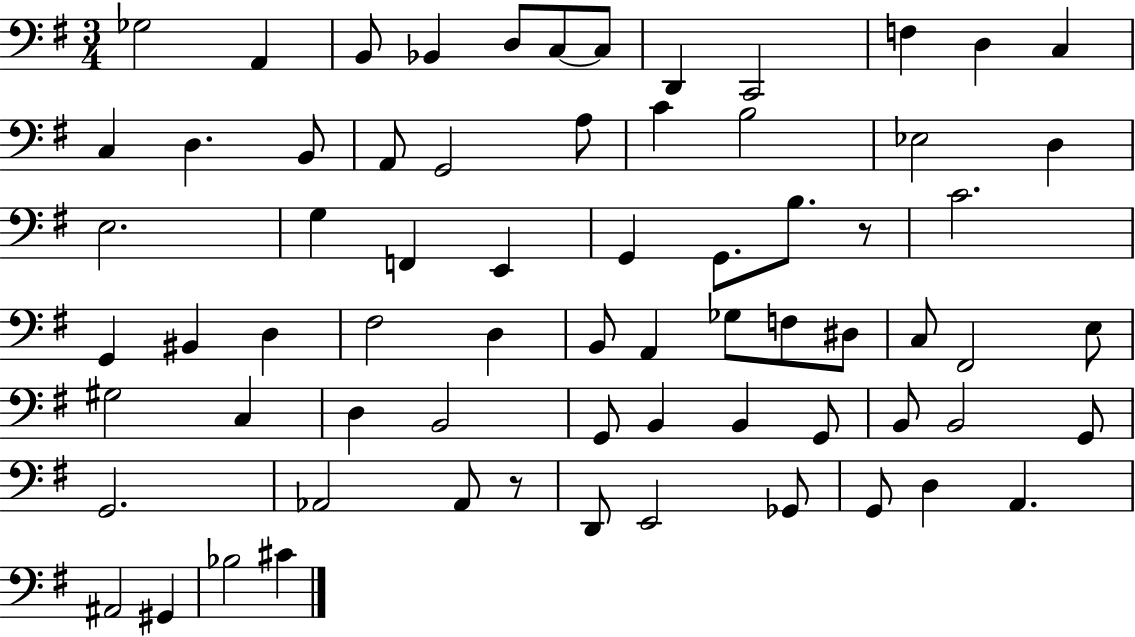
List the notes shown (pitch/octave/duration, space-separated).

Gb3/h A2/q B2/e Bb2/q D3/e C3/e C3/e D2/q C2/h F3/q D3/q C3/q C3/q D3/q. B2/e A2/e G2/h A3/e C4/q B3/h Eb3/h D3/q E3/h. G3/q F2/q E2/q G2/q G2/e. B3/e. R/e C4/h. G2/q B#2/q D3/q F#3/h D3/q B2/e A2/q Gb3/e F3/e D#3/e C3/e F#2/h E3/e G#3/h C3/q D3/q B2/h G2/e B2/q B2/q G2/e B2/e B2/h G2/e G2/h. Ab2/h Ab2/e R/e D2/e E2/h Gb2/e G2/e D3/q A2/q. A#2/h G#2/q Bb3/h C#4/q